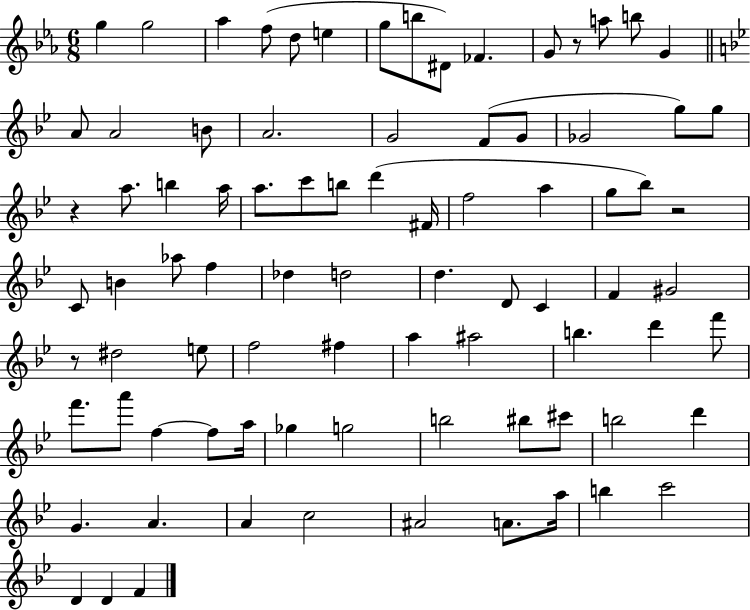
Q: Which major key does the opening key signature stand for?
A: Eb major